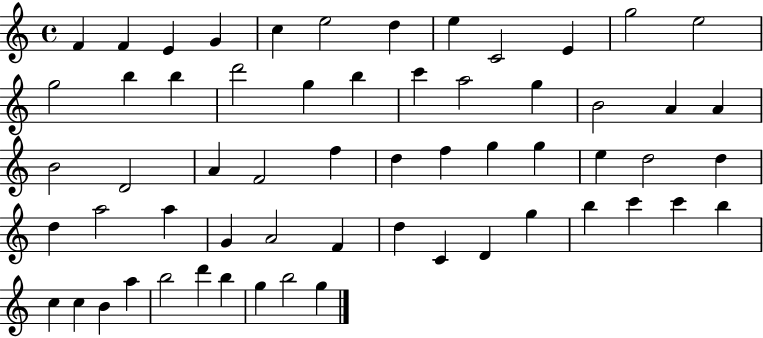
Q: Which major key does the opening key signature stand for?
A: C major